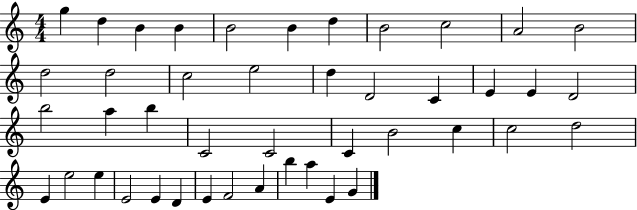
G5/q D5/q B4/q B4/q B4/h B4/q D5/q B4/h C5/h A4/h B4/h D5/h D5/h C5/h E5/h D5/q D4/h C4/q E4/q E4/q D4/h B5/h A5/q B5/q C4/h C4/h C4/q B4/h C5/q C5/h D5/h E4/q E5/h E5/q E4/h E4/q D4/q E4/q F4/h A4/q B5/q A5/q E4/q G4/q